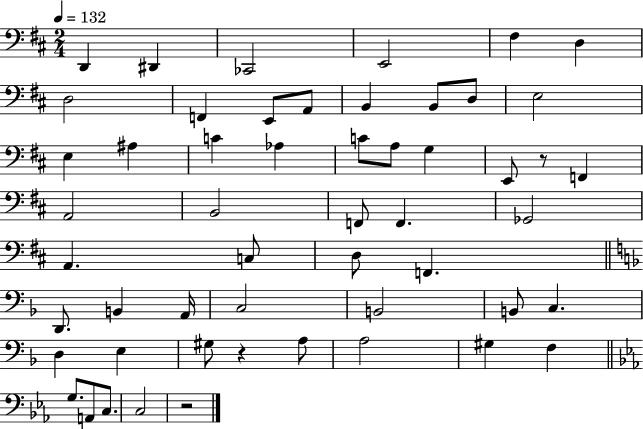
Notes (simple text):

D2/q D#2/q Cb2/h E2/h F#3/q D3/q D3/h F2/q E2/e A2/e B2/q B2/e D3/e E3/h E3/q A#3/q C4/q Ab3/q C4/e A3/e G3/q E2/e R/e F2/q A2/h B2/h F2/e F2/q. Gb2/h A2/q. C3/e D3/e F2/q. D2/e. B2/q A2/s C3/h B2/h B2/e C3/q. D3/q E3/q G#3/e R/q A3/e A3/h G#3/q F3/q G3/e. A2/e C3/e. C3/h R/h